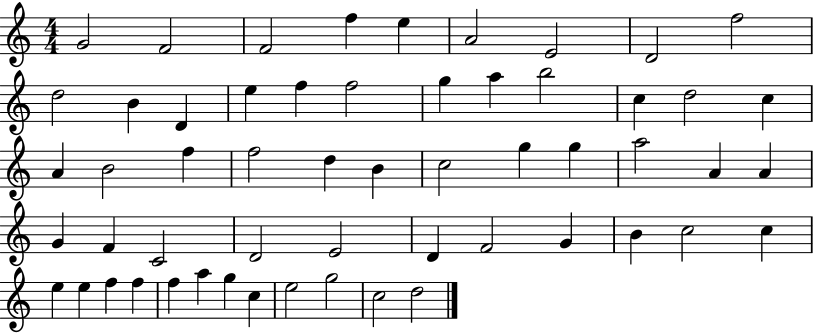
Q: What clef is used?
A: treble